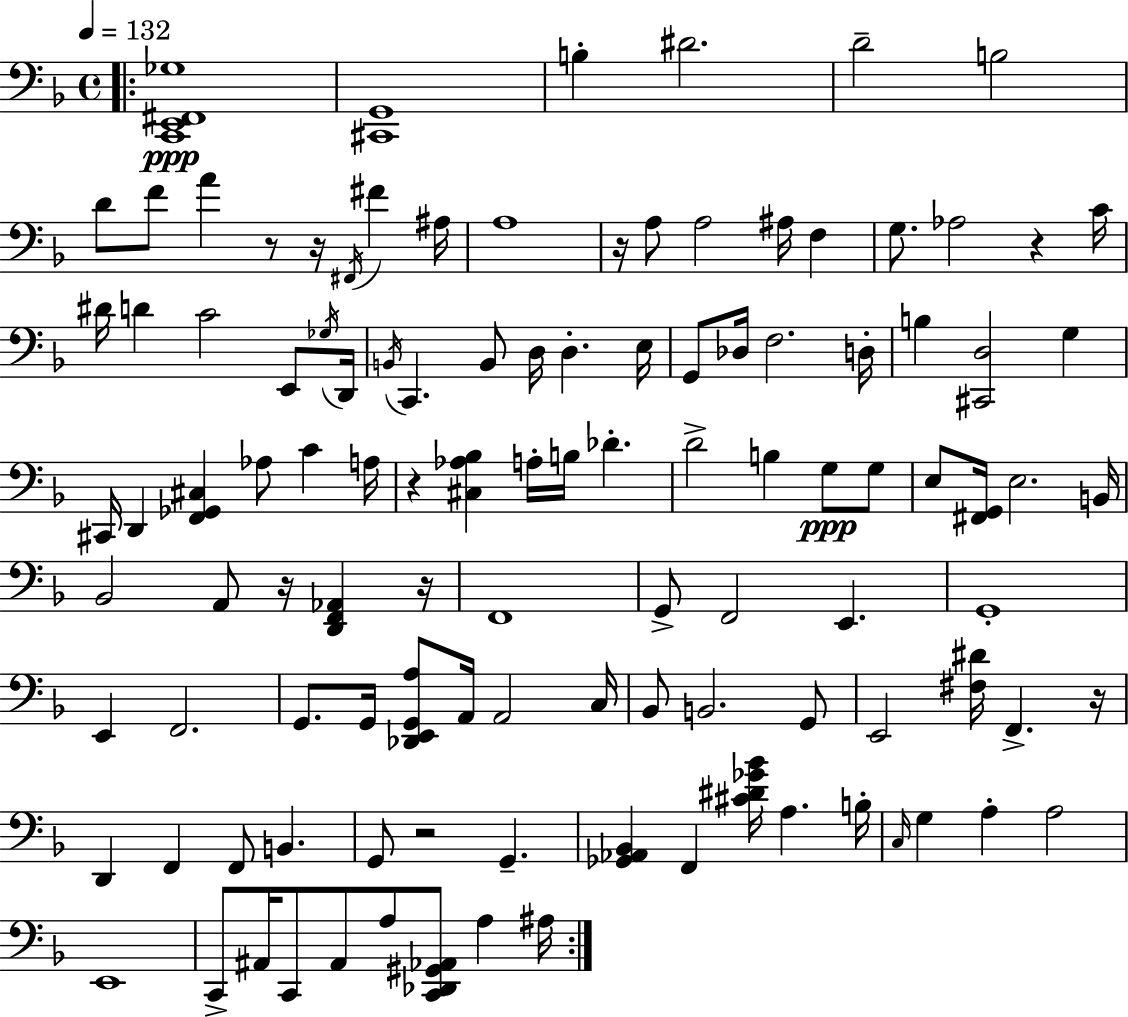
[C2,E2,F#2,Gb3]/w [C#2,G2]/w B3/q D#4/h. D4/h B3/h D4/e F4/e A4/q R/e R/s {F#2/s} F#4/q A#3/s A3/w R/s A3/e A3/h A#3/s F3/q G3/e. Ab3/h R/q C4/s D#4/s D4/q C4/h E2/e {Gb3/s} D2/s {B2/s} C2/q. B2/e D3/s D3/q. E3/s G2/e Db3/s F3/h. D3/s B3/q [C#2,D3]/h G3/q C#2/s D2/q [F2,Gb2,C#3]/q Ab3/e C4/q A3/s R/q [C#3,Ab3,Bb3]/q A3/s B3/s Db4/q. D4/h B3/q G3/e G3/e E3/e [F#2,G2]/s E3/h. B2/s Bb2/h A2/e R/s [D2,F2,Ab2]/q R/s F2/w G2/e F2/h E2/q. G2/w E2/q F2/h. G2/e. G2/s [Db2,E2,G2,A3]/e A2/s A2/h C3/s Bb2/e B2/h. G2/e E2/h [F#3,D#4]/s F2/q. R/s D2/q F2/q F2/e B2/q. G2/e R/h G2/q. [Gb2,Ab2,Bb2]/q F2/q [C#4,D#4,Gb4,Bb4]/s A3/q. B3/s {C3/s} G3/q A3/q A3/h E2/w C2/e A#2/s C2/e A#2/e A3/e [C2,Db2,G#2,Ab2]/e A3/q A#3/s